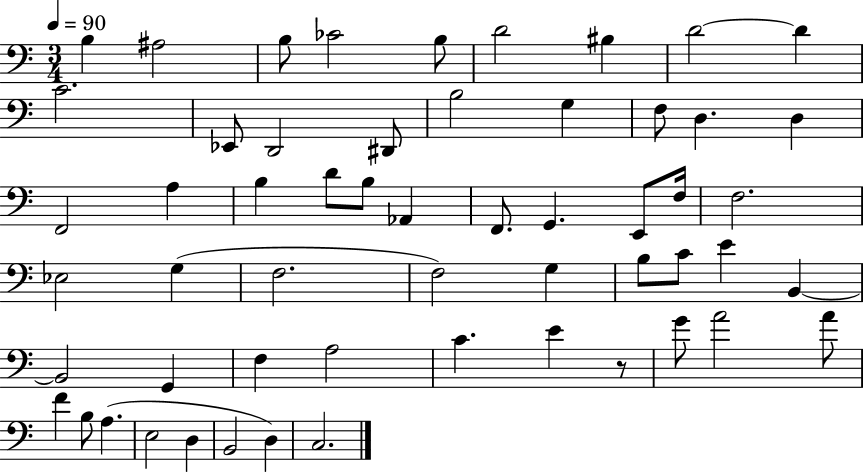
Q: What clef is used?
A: bass